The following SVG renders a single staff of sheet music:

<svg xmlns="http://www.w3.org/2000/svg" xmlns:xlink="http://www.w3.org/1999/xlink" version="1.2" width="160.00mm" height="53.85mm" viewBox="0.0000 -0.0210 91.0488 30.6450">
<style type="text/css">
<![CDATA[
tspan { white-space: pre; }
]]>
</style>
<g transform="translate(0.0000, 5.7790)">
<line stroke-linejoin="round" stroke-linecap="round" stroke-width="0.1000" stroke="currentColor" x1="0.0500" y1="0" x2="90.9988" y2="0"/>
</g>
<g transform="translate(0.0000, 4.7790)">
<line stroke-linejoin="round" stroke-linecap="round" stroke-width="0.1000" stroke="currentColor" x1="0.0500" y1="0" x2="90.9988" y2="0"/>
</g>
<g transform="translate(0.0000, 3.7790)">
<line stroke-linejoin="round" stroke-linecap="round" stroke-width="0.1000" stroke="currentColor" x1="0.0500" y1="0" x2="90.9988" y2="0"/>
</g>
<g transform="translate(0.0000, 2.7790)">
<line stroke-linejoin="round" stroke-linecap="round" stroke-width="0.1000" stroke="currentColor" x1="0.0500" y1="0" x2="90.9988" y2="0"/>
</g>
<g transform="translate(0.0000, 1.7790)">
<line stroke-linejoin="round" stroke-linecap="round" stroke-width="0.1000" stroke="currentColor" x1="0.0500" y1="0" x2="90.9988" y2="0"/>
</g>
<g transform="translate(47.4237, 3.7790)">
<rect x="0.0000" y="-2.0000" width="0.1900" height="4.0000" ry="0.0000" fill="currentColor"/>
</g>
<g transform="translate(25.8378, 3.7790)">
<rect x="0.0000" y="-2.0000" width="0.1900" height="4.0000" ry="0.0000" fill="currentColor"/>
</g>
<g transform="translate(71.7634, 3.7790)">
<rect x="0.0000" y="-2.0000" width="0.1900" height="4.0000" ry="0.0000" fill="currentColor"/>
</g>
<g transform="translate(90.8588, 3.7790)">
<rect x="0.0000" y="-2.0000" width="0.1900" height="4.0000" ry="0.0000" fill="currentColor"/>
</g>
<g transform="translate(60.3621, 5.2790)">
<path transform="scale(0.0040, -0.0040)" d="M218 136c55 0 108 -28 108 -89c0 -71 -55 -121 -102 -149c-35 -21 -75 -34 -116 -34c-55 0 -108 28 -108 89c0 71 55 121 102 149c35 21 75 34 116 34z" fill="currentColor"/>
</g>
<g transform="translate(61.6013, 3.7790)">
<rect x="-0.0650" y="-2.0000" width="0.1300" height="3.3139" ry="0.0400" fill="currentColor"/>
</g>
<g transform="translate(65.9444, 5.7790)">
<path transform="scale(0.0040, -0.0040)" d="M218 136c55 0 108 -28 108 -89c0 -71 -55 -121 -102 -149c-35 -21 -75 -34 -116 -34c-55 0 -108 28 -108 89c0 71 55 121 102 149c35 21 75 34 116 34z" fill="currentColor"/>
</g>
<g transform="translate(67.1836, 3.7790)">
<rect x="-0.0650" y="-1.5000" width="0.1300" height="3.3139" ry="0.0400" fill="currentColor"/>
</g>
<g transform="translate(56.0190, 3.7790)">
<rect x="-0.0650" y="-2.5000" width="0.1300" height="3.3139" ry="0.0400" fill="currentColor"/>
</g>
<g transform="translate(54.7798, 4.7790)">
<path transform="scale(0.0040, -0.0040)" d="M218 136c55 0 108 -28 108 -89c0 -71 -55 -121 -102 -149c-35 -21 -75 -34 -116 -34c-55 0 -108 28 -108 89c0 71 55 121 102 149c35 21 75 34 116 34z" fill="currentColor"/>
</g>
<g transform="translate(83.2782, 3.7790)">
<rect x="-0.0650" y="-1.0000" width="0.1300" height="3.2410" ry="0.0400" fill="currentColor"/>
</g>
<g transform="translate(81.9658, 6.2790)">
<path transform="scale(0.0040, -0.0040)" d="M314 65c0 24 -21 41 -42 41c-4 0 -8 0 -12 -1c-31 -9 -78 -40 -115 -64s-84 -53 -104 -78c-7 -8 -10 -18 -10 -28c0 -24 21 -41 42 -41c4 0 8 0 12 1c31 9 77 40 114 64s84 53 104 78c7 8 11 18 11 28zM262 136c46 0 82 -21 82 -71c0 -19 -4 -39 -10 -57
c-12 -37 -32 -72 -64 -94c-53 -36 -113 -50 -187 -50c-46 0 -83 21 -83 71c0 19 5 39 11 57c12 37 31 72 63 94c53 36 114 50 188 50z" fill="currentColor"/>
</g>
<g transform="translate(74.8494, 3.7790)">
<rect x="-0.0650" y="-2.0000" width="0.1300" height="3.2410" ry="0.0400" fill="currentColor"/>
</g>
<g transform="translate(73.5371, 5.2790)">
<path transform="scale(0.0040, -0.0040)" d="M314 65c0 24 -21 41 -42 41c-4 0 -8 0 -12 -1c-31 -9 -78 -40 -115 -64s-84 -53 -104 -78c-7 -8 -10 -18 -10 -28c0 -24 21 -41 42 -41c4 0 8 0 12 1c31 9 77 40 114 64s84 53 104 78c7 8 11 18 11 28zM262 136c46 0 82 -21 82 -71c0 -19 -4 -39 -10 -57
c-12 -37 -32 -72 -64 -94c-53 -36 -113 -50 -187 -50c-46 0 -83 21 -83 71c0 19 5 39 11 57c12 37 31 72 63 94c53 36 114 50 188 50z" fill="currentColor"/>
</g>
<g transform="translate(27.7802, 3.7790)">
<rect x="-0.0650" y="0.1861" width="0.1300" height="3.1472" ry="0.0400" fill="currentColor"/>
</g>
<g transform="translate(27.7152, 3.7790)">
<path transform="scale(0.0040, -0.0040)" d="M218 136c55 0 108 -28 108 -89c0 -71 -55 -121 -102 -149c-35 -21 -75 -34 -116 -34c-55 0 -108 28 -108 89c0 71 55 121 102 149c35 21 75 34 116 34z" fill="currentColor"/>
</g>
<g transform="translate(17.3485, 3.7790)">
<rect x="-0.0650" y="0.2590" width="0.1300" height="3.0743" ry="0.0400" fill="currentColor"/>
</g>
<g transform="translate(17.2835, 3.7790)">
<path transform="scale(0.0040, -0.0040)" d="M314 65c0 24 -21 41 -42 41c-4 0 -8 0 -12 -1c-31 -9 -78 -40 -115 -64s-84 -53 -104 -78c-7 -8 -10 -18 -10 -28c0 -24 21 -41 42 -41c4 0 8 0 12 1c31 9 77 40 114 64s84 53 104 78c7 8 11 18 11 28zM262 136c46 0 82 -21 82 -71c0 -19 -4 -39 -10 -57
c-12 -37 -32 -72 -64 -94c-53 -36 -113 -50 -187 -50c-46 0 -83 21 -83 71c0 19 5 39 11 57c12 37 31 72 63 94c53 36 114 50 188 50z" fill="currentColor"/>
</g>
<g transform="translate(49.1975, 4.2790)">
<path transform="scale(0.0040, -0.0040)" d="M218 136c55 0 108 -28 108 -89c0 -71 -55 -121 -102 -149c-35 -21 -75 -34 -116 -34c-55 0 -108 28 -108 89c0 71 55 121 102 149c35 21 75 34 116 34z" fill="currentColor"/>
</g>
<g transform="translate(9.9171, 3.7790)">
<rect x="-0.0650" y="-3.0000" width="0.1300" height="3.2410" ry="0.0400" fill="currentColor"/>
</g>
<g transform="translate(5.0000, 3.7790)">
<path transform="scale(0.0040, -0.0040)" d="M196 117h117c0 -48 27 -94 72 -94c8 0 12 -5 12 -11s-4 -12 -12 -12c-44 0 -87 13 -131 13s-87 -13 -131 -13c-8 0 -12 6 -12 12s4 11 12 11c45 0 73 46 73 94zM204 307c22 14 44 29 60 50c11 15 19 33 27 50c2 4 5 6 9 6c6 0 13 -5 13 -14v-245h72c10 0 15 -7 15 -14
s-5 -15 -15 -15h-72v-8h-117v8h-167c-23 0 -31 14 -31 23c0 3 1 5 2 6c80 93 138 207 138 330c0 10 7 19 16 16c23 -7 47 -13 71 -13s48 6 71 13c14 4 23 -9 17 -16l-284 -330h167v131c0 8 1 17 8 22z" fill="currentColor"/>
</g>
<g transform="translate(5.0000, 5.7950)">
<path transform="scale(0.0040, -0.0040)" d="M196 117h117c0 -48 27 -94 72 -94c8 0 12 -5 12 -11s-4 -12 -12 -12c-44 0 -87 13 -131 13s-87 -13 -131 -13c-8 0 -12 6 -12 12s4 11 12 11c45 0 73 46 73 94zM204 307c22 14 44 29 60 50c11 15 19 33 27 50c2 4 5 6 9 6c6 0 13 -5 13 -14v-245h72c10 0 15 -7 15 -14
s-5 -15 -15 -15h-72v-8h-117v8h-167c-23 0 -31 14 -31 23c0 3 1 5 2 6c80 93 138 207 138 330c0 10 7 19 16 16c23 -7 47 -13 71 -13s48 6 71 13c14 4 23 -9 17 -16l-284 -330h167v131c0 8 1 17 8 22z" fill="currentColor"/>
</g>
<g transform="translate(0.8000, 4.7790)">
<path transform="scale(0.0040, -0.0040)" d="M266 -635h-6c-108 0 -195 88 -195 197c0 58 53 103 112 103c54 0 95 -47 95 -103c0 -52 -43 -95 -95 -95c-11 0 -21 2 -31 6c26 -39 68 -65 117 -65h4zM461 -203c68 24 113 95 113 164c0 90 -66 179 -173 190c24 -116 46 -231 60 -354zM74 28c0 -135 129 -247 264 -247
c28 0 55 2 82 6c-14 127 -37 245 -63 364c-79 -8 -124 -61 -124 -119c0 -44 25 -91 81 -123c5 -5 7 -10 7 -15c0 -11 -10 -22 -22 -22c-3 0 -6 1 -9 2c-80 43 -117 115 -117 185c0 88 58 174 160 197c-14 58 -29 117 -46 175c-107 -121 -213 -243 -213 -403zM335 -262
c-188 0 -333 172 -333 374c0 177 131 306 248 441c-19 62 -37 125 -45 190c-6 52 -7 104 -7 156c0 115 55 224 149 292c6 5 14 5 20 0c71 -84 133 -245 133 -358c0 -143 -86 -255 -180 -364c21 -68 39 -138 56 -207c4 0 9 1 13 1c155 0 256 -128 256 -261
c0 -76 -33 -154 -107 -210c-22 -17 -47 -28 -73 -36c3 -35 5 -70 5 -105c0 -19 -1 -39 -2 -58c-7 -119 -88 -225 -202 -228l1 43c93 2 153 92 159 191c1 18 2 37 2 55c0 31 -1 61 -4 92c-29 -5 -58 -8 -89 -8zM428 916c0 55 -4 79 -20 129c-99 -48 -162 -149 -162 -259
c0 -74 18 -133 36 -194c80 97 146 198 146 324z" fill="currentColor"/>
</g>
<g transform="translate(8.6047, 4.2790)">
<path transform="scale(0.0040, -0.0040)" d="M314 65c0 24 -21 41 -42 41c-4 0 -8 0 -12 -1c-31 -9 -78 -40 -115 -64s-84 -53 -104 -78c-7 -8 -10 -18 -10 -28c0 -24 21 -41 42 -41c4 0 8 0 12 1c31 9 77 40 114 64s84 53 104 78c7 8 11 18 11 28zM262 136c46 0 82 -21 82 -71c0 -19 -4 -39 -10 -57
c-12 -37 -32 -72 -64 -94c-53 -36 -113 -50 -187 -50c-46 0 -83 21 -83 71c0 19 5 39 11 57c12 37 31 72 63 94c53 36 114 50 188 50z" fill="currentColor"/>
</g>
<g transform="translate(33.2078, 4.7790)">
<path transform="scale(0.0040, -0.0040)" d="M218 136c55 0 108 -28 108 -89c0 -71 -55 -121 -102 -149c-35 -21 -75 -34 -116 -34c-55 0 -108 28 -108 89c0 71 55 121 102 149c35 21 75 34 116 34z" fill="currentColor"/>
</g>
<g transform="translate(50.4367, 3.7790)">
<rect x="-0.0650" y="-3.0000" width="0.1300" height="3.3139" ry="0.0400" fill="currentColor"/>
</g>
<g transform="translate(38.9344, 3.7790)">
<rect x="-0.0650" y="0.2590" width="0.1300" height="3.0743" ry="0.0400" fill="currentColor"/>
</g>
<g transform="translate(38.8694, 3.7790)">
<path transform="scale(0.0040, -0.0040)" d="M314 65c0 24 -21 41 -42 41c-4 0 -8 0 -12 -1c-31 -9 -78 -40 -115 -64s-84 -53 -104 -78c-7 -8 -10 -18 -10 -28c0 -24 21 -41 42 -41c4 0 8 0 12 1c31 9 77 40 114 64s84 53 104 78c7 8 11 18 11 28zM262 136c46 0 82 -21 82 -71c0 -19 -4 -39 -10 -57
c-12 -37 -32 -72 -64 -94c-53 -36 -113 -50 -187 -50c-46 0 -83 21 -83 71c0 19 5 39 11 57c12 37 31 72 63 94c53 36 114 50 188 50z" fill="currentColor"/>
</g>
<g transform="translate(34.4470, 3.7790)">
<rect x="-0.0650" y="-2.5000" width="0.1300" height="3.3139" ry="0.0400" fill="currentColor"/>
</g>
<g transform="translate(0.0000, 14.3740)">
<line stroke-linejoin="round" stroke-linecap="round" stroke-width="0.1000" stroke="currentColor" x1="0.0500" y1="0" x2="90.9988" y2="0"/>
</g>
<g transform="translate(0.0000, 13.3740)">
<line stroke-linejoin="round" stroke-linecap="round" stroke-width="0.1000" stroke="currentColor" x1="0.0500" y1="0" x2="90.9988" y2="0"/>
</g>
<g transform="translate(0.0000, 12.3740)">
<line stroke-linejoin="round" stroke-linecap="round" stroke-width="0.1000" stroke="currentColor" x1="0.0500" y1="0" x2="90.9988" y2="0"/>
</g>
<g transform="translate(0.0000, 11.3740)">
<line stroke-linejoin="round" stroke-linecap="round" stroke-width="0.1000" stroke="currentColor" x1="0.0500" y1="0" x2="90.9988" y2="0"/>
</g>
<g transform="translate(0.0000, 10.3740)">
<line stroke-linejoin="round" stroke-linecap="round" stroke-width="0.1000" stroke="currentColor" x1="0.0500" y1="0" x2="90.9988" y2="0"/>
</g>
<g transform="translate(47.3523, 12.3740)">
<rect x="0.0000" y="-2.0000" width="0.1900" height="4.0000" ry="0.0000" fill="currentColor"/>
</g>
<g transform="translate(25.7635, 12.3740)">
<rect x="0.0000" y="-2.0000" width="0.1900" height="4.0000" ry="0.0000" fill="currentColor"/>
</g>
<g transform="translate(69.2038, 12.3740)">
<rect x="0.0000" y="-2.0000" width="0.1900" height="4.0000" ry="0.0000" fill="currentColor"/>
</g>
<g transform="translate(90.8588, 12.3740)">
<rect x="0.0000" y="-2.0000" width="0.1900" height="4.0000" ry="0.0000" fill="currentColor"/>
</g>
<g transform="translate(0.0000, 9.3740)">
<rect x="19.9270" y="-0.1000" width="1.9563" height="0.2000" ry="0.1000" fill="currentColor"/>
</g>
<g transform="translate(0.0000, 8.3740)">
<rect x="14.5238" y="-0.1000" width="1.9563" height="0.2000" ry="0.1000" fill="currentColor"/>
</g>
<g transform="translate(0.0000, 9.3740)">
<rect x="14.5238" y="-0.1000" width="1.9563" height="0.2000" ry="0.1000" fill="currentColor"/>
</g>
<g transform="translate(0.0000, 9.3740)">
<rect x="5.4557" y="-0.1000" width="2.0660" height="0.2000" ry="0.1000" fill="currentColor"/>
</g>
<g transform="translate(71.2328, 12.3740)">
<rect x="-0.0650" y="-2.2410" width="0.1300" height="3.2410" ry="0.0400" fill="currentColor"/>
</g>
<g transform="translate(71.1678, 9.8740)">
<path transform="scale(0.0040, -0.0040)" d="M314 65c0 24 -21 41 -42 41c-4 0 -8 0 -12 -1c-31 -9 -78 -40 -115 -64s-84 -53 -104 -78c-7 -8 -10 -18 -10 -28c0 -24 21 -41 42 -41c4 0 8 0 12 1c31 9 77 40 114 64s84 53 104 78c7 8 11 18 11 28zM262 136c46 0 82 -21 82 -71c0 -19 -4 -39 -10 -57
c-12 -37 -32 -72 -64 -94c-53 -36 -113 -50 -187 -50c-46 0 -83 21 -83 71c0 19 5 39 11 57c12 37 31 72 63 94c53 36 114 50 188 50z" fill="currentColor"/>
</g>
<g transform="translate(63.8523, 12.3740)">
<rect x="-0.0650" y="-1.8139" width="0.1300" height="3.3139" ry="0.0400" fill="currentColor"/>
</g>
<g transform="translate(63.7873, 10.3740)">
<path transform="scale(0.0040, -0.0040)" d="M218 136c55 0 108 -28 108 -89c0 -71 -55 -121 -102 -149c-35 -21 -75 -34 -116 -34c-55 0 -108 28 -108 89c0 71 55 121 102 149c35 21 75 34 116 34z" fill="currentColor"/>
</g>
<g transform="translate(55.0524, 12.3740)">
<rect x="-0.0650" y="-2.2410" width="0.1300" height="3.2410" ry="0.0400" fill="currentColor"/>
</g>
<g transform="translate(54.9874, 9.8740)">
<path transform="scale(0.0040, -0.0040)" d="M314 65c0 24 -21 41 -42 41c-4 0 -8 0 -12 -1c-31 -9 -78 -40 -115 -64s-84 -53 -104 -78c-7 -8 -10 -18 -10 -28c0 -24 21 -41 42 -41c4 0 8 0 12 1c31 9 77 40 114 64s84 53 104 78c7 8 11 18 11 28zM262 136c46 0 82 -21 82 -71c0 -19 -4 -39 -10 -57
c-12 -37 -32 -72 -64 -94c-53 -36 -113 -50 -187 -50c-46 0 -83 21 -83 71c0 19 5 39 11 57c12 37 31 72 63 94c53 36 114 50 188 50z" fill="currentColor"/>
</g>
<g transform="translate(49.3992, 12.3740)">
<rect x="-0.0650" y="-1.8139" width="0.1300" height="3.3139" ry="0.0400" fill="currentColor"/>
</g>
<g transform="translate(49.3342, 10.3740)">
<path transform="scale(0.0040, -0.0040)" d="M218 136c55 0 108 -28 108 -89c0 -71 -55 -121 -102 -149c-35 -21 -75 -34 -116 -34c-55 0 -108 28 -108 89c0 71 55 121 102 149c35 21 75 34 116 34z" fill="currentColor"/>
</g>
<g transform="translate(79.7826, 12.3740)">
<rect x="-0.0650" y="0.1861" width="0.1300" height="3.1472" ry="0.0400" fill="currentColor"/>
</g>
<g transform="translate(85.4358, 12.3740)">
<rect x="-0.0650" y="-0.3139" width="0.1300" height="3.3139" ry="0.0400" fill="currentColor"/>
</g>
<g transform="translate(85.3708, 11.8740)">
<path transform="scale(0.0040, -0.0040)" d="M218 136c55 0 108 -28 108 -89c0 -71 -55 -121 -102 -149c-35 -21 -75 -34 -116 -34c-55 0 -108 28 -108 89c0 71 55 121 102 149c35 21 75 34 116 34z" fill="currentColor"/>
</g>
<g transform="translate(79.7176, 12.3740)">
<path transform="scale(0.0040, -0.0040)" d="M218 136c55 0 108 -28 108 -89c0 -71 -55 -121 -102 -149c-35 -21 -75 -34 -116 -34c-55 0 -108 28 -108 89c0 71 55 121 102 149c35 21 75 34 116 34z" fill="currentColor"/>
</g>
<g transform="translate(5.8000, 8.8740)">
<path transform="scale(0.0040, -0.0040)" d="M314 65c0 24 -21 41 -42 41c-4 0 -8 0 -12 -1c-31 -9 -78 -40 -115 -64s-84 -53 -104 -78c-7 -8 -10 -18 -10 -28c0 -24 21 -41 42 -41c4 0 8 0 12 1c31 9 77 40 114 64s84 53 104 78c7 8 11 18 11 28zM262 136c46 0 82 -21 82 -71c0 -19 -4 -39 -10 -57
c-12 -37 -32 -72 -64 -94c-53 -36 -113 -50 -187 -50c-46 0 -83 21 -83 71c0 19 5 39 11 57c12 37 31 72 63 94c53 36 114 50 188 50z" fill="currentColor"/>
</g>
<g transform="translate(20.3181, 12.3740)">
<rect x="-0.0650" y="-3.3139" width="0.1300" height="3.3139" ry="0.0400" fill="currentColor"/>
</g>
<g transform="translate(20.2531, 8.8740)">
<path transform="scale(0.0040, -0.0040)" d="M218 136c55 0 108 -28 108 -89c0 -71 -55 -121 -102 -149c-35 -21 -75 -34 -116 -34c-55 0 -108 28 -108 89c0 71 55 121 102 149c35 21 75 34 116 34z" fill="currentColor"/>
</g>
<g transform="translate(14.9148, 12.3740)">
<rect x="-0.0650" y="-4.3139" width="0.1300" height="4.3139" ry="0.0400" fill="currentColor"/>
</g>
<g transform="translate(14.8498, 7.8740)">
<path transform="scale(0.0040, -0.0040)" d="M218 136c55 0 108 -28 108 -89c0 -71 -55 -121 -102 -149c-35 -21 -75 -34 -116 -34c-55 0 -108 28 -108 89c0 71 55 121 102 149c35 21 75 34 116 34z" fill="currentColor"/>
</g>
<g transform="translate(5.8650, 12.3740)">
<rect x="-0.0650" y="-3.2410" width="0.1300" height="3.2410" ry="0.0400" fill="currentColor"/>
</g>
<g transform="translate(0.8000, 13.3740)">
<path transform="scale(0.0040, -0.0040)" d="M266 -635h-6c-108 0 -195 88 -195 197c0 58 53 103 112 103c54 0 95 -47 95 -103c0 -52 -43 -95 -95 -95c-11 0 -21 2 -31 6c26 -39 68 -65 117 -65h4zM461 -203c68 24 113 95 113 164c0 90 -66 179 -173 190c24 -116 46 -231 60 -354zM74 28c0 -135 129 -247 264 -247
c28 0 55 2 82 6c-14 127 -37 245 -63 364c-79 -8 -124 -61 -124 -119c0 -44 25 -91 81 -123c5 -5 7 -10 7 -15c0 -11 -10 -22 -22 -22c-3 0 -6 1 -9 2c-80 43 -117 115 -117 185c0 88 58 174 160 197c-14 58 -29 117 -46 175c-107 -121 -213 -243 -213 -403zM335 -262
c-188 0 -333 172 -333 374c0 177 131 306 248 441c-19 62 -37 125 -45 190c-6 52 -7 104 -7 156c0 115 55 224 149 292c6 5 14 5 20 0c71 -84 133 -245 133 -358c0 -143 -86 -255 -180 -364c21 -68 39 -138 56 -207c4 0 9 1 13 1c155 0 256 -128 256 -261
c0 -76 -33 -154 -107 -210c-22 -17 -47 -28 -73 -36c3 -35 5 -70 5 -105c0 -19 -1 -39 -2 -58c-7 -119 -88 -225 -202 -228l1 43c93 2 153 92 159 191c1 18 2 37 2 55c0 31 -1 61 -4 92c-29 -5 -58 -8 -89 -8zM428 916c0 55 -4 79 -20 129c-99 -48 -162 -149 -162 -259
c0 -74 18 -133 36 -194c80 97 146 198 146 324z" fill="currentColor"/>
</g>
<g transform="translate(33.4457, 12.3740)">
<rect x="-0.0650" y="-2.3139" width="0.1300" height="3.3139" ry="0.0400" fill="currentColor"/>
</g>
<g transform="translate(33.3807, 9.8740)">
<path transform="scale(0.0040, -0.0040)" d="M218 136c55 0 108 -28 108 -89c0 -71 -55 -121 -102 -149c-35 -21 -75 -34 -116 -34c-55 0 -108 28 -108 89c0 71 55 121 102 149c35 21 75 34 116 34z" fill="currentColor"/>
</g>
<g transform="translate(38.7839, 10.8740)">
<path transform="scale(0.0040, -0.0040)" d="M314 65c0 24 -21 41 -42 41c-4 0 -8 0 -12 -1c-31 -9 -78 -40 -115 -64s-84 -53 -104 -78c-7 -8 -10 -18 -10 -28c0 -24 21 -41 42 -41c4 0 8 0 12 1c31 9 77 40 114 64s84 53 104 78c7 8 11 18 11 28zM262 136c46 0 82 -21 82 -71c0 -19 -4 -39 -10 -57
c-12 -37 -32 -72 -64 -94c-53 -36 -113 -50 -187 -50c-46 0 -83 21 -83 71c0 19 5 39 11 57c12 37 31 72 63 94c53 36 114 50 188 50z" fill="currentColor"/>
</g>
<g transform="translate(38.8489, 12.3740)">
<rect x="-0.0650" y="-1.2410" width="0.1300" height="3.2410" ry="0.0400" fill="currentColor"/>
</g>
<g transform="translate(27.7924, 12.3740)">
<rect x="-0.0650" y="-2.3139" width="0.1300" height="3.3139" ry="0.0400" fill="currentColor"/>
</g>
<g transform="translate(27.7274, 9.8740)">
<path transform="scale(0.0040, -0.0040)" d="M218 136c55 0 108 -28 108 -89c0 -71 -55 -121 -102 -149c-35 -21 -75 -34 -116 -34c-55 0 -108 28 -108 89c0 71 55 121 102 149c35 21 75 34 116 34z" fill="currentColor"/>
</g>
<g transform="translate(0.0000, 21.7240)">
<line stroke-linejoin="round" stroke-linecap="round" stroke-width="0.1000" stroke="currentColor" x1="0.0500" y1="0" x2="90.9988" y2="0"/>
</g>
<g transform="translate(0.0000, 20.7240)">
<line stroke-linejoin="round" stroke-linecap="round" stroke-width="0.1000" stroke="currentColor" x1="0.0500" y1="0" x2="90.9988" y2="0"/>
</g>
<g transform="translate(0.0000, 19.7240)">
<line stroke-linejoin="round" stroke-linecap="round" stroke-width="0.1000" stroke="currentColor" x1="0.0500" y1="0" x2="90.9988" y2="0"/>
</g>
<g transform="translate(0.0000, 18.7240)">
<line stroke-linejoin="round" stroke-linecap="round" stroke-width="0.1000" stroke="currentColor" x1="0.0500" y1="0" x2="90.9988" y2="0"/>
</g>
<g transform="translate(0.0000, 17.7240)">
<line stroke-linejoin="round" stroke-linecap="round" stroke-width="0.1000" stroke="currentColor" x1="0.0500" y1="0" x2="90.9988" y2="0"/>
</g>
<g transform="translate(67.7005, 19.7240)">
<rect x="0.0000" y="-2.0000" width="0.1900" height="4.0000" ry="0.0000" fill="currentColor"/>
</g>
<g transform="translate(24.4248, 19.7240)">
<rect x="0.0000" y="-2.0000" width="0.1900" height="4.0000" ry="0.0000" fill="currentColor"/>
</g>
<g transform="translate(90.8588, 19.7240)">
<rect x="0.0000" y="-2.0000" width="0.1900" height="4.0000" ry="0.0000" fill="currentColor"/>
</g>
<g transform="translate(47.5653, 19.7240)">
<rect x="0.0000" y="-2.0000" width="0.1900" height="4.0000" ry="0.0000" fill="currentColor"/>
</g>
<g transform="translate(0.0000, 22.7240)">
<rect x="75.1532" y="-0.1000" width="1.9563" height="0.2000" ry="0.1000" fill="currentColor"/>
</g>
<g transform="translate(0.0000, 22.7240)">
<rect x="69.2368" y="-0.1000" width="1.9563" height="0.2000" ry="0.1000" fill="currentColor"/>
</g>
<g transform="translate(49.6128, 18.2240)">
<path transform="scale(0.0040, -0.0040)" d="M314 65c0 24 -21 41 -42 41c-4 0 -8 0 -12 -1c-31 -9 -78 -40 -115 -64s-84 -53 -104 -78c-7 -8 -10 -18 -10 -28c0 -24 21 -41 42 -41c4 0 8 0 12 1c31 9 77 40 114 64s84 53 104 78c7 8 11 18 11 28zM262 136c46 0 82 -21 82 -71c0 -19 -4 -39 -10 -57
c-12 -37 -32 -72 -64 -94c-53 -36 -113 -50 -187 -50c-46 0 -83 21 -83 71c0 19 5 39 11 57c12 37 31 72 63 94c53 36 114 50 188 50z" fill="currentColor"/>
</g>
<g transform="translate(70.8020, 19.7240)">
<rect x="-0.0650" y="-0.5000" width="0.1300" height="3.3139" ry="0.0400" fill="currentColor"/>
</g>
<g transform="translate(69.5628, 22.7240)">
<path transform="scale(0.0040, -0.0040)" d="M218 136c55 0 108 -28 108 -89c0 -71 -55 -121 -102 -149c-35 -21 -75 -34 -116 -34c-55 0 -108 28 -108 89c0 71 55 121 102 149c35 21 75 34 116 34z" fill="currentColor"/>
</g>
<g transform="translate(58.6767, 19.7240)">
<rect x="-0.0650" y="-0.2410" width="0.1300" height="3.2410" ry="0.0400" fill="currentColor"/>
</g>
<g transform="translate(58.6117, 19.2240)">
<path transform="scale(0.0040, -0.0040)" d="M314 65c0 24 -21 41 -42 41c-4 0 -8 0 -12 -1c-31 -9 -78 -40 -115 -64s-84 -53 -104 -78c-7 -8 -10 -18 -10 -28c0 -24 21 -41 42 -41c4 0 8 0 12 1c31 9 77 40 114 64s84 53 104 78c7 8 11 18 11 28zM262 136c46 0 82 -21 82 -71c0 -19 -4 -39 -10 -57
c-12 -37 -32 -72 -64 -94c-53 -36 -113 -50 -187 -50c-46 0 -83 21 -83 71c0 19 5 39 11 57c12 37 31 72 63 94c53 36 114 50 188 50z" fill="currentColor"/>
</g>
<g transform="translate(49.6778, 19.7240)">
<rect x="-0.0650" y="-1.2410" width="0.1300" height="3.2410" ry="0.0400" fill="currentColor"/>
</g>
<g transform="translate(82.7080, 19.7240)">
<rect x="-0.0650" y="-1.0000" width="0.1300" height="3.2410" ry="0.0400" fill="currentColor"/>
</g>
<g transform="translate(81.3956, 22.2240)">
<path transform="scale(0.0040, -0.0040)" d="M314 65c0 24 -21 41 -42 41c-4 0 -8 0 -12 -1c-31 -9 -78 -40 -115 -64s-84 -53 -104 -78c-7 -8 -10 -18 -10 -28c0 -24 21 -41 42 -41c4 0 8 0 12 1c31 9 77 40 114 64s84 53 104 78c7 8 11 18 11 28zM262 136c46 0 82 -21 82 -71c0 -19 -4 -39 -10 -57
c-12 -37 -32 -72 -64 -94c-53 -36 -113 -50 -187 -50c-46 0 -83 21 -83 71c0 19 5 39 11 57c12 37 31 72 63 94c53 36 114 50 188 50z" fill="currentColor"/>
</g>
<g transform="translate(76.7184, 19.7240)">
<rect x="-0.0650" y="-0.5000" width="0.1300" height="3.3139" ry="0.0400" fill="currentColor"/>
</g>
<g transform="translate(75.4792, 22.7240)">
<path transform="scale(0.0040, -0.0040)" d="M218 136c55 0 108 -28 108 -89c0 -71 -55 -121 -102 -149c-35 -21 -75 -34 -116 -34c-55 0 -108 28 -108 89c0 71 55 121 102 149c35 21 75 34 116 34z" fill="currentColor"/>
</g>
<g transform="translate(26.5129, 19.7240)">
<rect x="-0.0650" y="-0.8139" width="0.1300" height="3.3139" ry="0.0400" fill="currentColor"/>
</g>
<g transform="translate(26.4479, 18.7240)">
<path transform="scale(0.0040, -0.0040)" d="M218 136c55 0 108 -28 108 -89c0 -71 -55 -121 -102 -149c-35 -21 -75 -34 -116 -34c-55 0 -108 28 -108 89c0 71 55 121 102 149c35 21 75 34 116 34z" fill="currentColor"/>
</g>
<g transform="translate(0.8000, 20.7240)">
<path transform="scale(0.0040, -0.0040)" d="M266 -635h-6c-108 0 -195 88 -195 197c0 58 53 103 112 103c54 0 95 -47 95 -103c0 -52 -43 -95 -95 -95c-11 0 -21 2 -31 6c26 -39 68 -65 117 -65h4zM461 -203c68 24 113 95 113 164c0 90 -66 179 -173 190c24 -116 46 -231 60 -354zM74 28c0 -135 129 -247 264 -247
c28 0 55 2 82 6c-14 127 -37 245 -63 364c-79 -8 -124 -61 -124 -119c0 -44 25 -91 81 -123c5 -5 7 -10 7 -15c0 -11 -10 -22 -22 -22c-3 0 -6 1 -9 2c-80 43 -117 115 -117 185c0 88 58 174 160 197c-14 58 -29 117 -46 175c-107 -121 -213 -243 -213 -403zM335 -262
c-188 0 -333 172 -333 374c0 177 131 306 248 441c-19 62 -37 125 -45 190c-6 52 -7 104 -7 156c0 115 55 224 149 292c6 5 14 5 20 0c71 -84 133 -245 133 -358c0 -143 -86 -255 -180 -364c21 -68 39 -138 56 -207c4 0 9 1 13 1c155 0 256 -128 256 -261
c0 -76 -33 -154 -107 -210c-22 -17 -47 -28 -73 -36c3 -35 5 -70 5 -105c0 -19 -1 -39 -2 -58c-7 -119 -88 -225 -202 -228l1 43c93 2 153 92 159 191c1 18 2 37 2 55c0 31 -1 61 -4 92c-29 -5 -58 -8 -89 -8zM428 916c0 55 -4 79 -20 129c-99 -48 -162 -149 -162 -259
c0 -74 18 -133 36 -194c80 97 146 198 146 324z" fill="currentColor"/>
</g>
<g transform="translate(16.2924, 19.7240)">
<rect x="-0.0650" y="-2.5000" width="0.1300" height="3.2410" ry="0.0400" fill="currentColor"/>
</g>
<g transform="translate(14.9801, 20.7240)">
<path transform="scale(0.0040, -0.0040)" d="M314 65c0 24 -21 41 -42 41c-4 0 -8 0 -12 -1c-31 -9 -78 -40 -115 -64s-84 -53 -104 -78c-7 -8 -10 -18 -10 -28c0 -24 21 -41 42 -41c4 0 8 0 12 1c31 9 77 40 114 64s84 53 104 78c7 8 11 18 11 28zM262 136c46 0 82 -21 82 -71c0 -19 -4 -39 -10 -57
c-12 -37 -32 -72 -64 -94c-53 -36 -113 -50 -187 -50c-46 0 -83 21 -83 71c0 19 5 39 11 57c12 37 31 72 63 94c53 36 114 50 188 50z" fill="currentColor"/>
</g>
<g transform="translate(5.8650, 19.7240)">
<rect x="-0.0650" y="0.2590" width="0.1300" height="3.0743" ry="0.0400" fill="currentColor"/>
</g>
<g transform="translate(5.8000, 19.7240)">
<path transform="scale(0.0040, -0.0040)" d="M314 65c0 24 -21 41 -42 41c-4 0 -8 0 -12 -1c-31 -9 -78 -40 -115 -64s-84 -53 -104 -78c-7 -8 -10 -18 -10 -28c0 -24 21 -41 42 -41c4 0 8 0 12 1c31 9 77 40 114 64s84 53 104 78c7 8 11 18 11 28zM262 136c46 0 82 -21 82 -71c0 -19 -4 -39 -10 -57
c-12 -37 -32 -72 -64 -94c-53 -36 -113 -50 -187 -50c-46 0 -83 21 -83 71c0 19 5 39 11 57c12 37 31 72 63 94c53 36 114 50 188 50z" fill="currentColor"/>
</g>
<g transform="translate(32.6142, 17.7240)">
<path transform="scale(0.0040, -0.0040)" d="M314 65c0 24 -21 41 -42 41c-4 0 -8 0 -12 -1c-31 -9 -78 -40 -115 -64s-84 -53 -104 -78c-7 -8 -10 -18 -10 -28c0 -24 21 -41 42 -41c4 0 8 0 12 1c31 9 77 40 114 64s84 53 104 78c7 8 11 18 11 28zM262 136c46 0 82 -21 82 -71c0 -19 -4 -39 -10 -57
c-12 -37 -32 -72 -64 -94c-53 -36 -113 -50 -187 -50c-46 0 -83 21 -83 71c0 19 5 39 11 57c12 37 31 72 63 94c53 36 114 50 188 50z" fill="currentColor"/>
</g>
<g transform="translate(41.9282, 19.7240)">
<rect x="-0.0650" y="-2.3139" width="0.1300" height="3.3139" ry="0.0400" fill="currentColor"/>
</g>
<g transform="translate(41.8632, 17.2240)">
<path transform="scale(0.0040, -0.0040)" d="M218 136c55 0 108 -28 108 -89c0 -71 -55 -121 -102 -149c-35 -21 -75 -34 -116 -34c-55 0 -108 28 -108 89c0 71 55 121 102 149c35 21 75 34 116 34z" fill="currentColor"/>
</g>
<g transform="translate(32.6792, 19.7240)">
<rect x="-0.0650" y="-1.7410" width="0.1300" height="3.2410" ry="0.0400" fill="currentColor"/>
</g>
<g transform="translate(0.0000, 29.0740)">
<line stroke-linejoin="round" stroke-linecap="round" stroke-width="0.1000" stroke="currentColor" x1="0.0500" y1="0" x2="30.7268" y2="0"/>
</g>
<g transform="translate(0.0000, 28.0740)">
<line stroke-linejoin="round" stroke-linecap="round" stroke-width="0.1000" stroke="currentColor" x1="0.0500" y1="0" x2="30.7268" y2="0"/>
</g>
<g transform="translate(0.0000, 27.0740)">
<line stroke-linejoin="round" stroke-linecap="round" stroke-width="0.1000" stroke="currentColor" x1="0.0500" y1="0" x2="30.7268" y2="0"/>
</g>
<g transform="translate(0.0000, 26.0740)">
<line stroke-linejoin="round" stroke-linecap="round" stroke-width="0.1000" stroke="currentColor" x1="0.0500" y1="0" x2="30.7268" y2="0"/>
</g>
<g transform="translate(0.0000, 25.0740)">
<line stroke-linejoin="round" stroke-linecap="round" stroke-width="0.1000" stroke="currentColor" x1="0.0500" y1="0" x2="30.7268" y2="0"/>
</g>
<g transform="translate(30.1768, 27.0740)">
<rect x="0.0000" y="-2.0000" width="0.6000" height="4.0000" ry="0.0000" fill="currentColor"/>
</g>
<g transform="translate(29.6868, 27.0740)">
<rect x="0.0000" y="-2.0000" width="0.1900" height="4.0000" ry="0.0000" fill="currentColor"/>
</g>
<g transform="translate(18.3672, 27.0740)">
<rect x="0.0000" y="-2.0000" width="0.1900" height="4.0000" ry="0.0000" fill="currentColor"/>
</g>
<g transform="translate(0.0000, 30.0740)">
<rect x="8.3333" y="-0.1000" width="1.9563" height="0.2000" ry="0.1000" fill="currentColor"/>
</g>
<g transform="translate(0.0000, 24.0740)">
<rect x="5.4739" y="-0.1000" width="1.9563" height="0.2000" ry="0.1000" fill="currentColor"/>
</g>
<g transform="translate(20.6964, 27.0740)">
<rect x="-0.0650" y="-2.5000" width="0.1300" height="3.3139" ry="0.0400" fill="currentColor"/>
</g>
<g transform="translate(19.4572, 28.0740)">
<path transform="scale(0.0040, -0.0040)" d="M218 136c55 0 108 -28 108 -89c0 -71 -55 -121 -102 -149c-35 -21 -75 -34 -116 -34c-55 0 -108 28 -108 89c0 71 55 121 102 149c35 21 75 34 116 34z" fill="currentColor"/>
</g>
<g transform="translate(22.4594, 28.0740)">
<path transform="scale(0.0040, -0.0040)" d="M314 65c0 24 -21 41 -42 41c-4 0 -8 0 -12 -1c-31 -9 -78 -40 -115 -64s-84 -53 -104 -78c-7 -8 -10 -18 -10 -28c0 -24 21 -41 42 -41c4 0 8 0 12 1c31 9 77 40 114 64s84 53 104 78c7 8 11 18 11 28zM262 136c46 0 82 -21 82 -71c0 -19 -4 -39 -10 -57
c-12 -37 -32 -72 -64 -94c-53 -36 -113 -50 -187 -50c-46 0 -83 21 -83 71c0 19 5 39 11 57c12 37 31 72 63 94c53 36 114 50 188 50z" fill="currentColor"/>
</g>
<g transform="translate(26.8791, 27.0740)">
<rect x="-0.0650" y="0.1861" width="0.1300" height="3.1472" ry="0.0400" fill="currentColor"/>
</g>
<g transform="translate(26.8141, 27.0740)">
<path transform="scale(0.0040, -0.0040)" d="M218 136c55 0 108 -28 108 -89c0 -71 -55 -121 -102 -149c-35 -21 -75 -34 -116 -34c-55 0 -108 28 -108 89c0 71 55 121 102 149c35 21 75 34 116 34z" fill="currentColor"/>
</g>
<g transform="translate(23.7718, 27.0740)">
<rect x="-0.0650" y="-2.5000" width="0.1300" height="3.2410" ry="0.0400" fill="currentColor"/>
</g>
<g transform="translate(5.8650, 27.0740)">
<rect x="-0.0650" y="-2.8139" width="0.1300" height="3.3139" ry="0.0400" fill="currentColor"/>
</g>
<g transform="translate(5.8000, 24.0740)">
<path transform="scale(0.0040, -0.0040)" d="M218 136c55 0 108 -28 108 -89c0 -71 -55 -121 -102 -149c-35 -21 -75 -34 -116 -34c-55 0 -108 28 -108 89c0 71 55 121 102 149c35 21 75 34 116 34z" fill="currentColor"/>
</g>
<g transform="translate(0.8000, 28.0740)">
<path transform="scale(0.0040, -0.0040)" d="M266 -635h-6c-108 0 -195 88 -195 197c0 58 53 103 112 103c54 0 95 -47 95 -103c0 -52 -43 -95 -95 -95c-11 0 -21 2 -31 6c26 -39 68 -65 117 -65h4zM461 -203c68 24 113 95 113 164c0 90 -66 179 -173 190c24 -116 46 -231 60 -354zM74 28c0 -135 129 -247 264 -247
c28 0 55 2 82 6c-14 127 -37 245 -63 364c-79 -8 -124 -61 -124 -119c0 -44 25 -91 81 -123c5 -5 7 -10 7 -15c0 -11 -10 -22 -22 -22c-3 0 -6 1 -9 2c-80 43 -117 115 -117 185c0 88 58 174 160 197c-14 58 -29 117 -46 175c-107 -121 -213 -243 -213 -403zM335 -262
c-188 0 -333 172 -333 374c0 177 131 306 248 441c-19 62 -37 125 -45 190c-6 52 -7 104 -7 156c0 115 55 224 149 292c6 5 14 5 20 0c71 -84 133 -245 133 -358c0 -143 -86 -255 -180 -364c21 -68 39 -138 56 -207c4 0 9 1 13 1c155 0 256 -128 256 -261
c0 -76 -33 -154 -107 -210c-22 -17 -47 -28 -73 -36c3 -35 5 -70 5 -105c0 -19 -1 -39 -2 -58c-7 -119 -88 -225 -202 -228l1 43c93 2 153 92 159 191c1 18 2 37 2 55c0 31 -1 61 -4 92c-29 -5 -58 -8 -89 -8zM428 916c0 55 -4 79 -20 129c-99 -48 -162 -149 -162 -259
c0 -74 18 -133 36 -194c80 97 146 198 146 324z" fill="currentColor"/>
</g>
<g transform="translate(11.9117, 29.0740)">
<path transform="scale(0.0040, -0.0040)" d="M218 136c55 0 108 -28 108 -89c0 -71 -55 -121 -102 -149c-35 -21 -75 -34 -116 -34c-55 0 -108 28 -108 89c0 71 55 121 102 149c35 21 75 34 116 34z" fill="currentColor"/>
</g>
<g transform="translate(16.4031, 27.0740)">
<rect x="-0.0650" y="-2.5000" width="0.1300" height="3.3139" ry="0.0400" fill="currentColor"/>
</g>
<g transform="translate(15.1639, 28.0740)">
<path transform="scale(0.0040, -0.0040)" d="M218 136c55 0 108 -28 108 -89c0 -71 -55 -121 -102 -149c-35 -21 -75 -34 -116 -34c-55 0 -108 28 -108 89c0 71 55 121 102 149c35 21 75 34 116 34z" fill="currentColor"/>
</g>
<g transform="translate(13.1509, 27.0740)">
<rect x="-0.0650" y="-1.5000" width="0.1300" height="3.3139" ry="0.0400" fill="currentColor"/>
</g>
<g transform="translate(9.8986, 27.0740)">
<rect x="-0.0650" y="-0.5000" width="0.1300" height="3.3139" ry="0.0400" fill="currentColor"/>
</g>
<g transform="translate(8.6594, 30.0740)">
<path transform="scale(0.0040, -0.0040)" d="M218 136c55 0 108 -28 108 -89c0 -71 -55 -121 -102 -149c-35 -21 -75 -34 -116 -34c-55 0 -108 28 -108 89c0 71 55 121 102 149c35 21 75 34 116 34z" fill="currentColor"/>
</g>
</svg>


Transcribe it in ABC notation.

X:1
T:
M:4/4
L:1/8
K:C
A4 B4 | B2 G2 B4 | A2 G2 F2 E2 | F4 D4 |
b4 d'2 b2 | g2 g2 e4 | f2 g4 f2 | g4 B2 c2 |
B4 G4 | d2 f4 g2 | e4 c4 | C2 C2 D4 |
a2 C2 E2 G2 | G2 G4 B2 |]